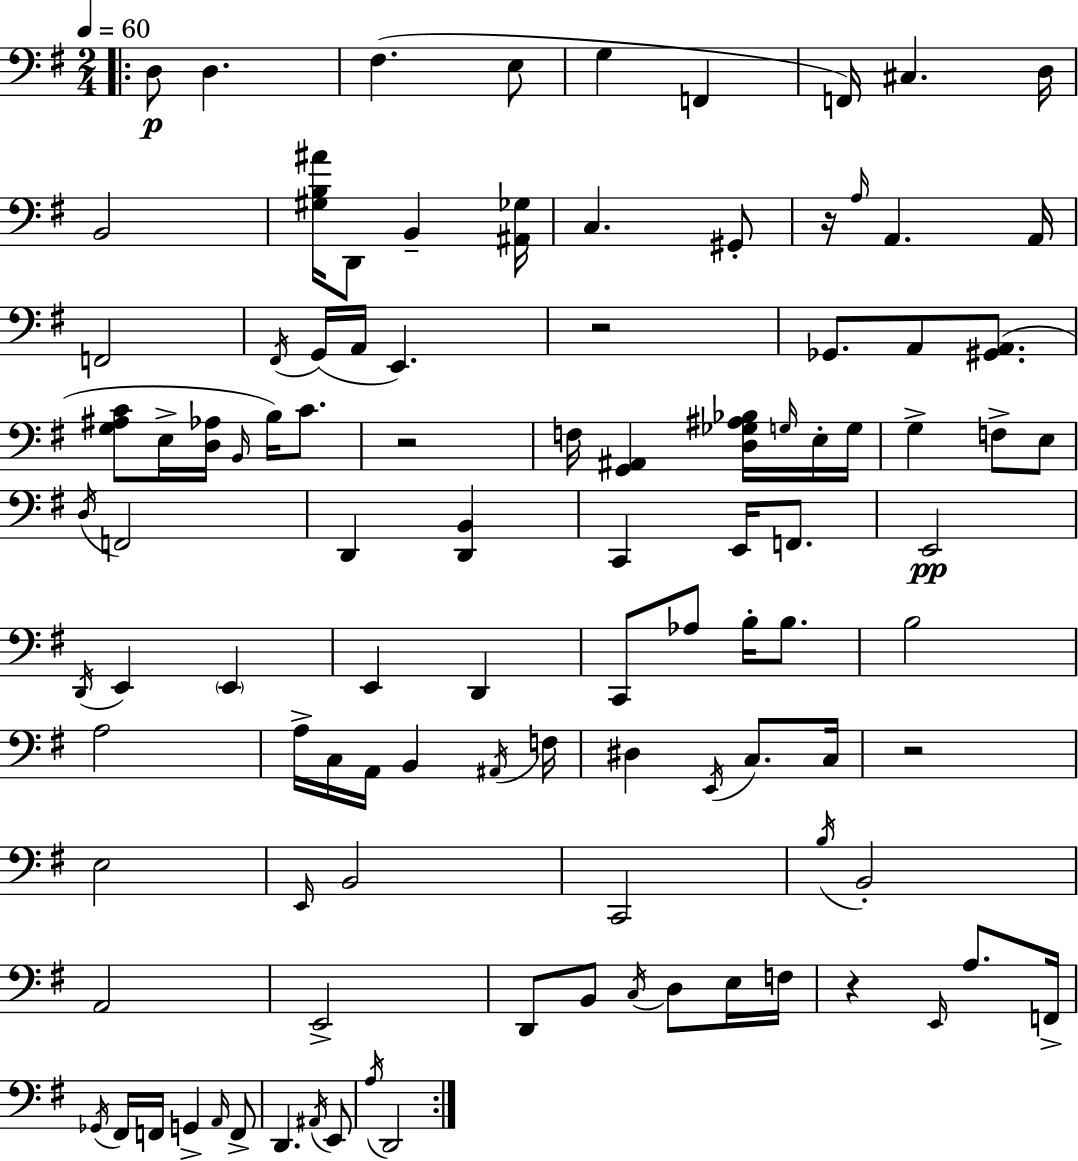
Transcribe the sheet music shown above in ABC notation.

X:1
T:
M:2/4
L:1/8
Q:1/4=60
K:Em clef=bass
|: !p!D, D,3 | (F,3 E, | G,2 =F,,2 | =F,,/2) ^C,3 D,/2 |
B,,4 | [^G,B,^A]/2 D,, !tenuto!B,,2 [^A,,_G,]/2 | C,3 .^G,, | z/2 {A,/2} A,,3 A,,/2 |
=F,,4 | {/F,,/2} (G,,/2 A,,/2 E,,3) | z4 | _G,,3/2 A,, ([^G,,A,,]3/2 |
[G,^A,C] !accent!E,/2 [D,_A,]/2 {B,,/2} B,/2) C3/2 | z4 | =F,/2 [G,,^A,,]2 [D,_G,^A,_B,]/2 {=G,/2} .E,/2 =G,/2 | !accent!G,2 !accent!=F, E, |
{/D,/2} =F,,4 | D,,2 [D,,B,,]2 | C,,2 E,,/2 =F,,3/2 | !pp!E,,4 |
{/D,,/2} E,,2 E,,2 | E,,2 D,,2 | C,, _A, .B,/2 B,3/2 | B,4 |
A,4 | !accent!A,/2 C,/2 A,,/2 B,,2 {/^A,,/2} =F,/2 | ^D,2 {/E,,/2} C,3/2 C,/2 | z4 |
E,4 | {E,,/2} B,,4 | C,,4 | {/B,/2} .B,,4 |
A,,4 | !accent!E,,4 | D,, B,, {/C,/2} D, E,/2 =F,/2 | z2 {E,,/2} A,3/2 !accent!=F,,/2 |
{/_G,,/2} F,,/2 =F,,/2 !accent!=G,,2 {A,,/2} !accent!=F,, | D,,3 {/^A,,/2} E,, | {/A,/2} D,,4 :|